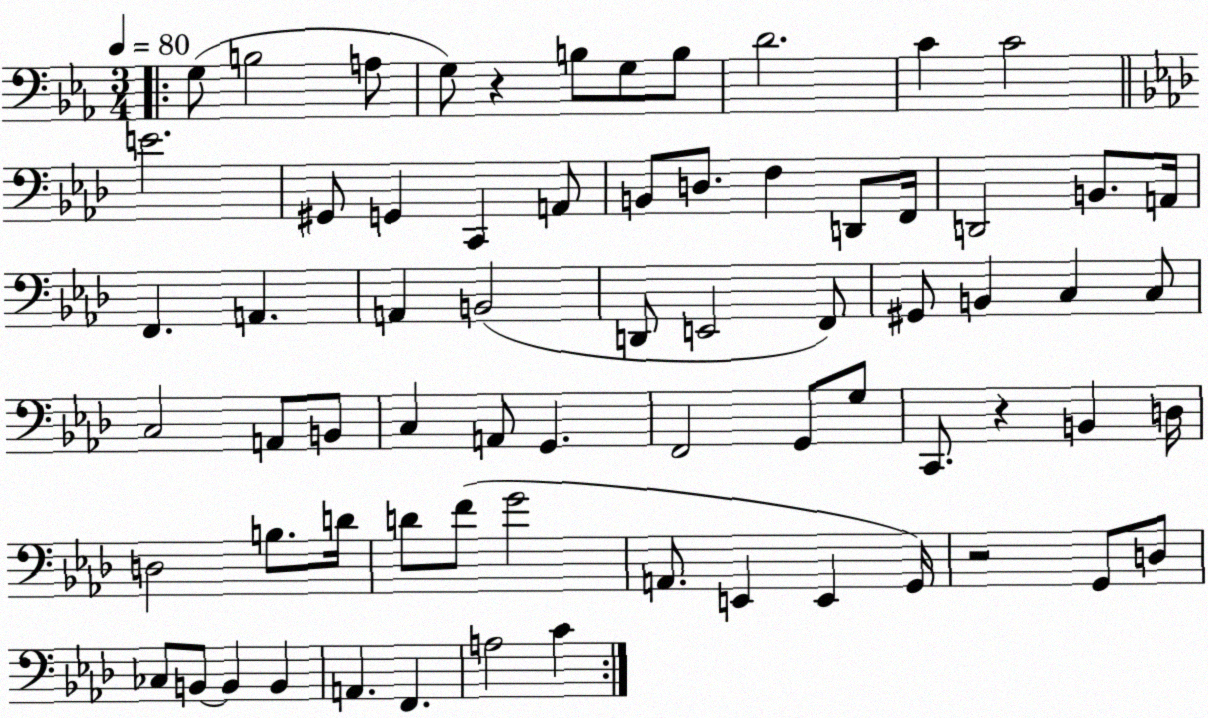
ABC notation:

X:1
T:
M:3/4
L:1/8
Q:1/4=80
K:Eb clef=bass
|: (G, =B,4 =A, | G,) z2 =B, G, =B, | D6 | C2 C4 ||
K:Ab clef=bass
=E6 | ^G,, =G,,2 C,,2 =A,, | =B,, =D,3/2 F,2 =D,, F,,/2 | =D,,4 =B,,3/2 =A,,/2 |
F,,3 =A,,3 | =A,,2 (=B,,4 | =D,, =E,,4 F,,) | ^G,, =B,,2 C,2 C, |
C,4 =A,, =B,, | C,2 =A,, G,,3 | F,,4 G,, G, | C,,3/2 z2 =B,,2 =D,/2 |
=D,4 =B,3/2 =D/2 | =D (F G4 | =A,,3/2 =E,,2 =E,,2 G,,/2) | z4 G,, =D, |
_C, =B,,- =B,,2 =B,,2 | =A,,3 F,,3 | =A,4 C2 :|